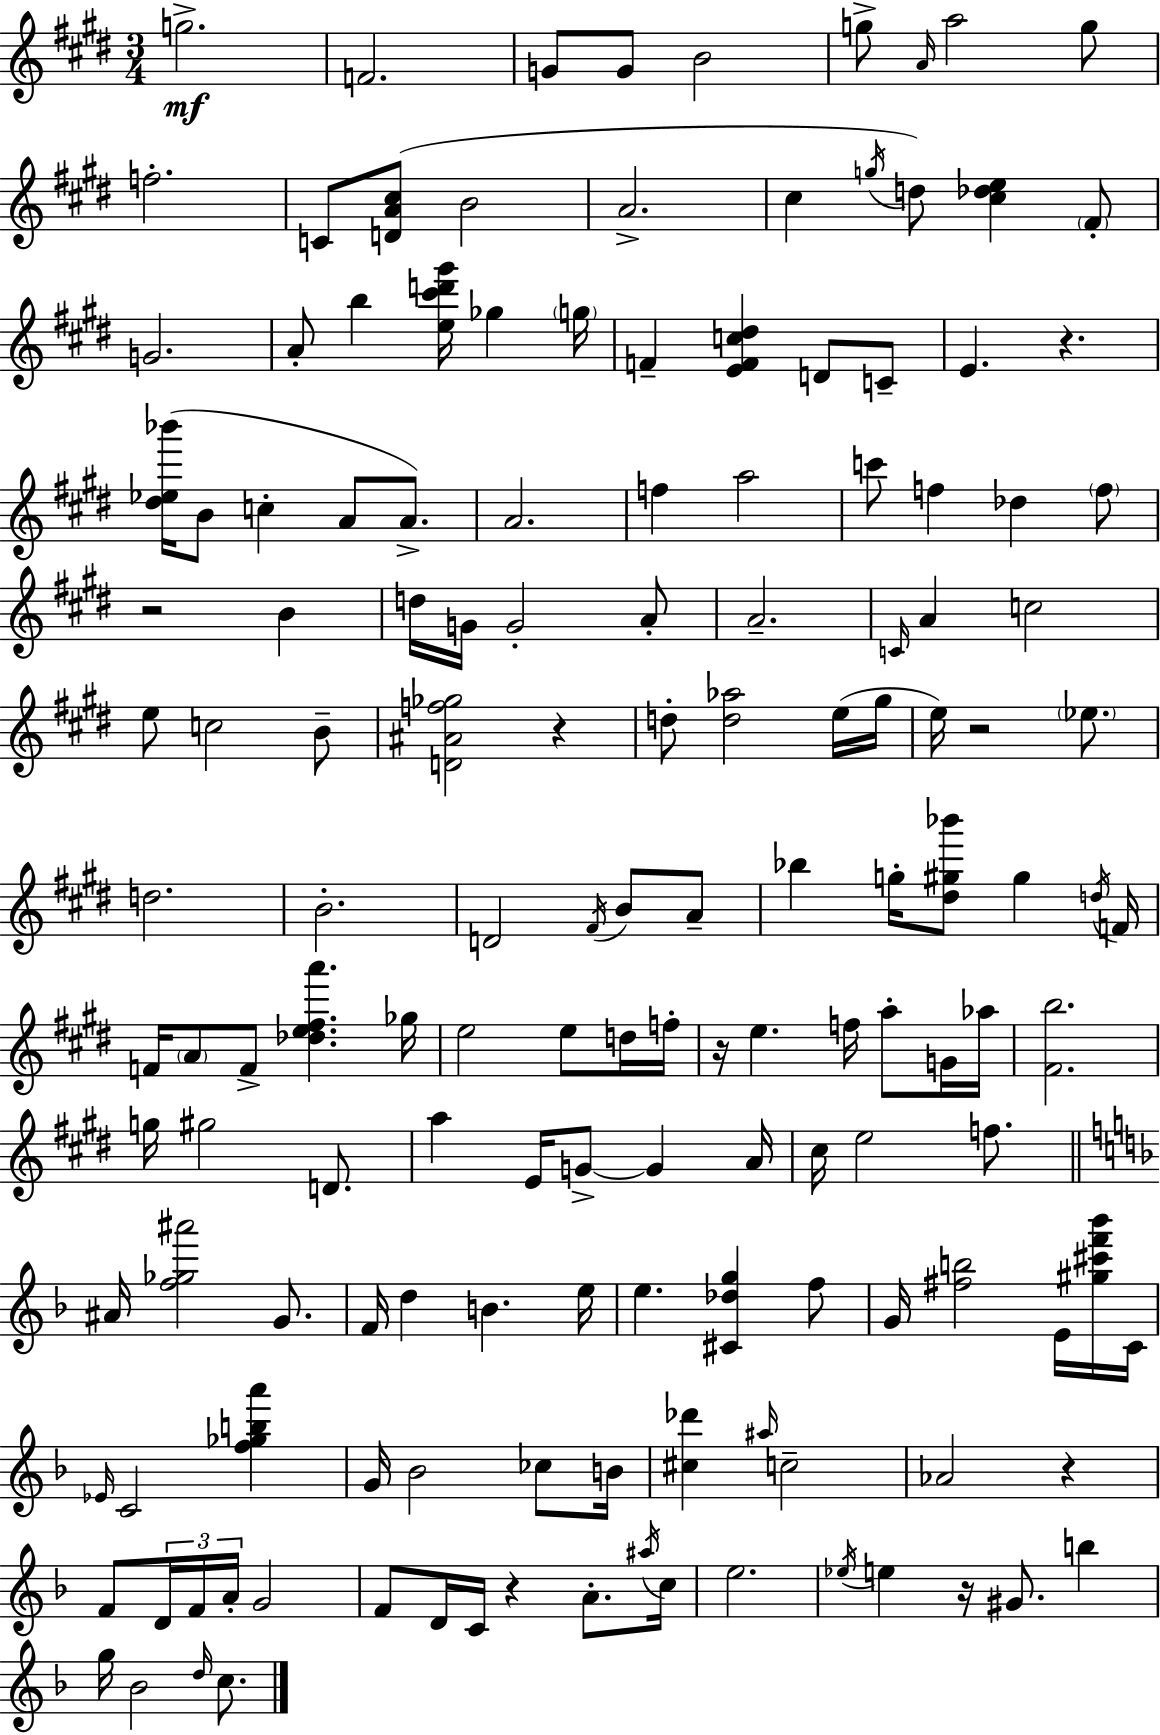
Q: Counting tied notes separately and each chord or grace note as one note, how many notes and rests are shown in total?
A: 153